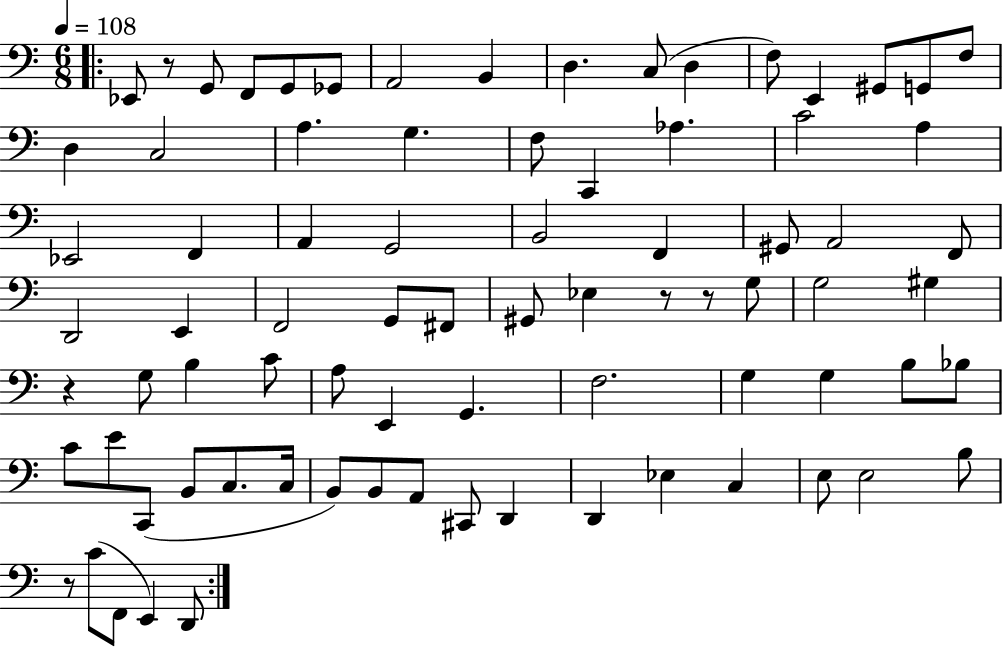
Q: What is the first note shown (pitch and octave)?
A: Eb2